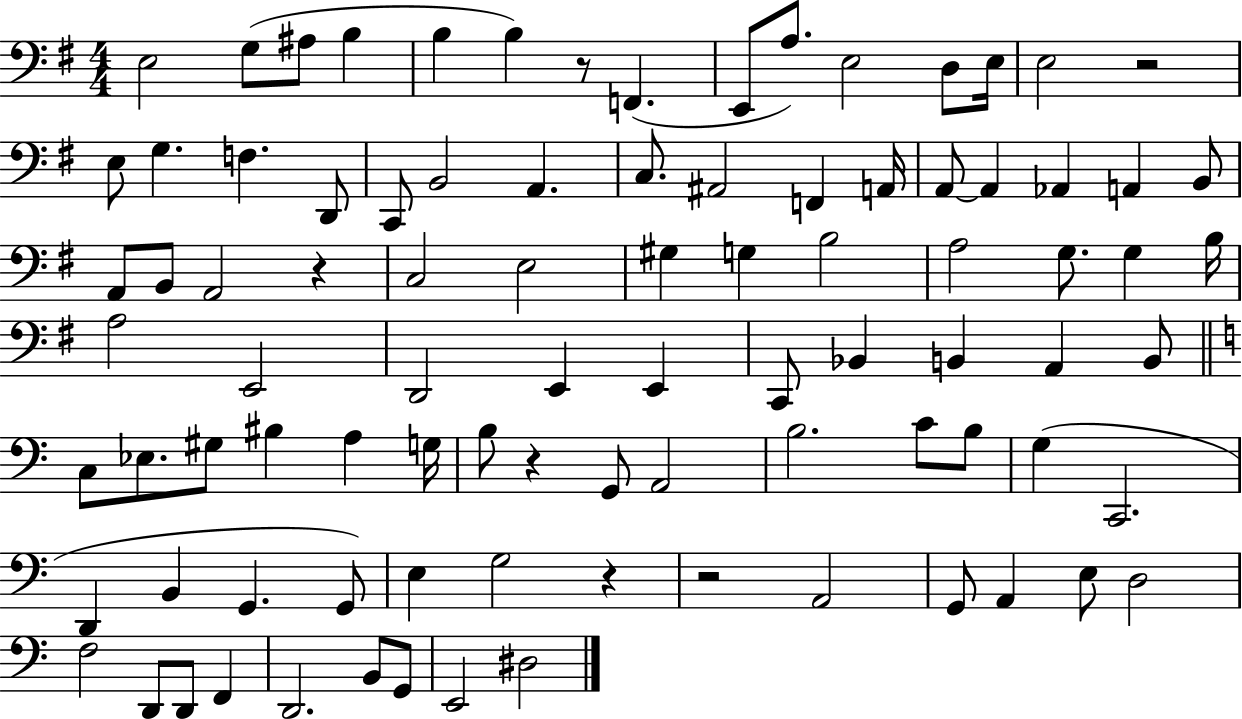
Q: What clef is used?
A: bass